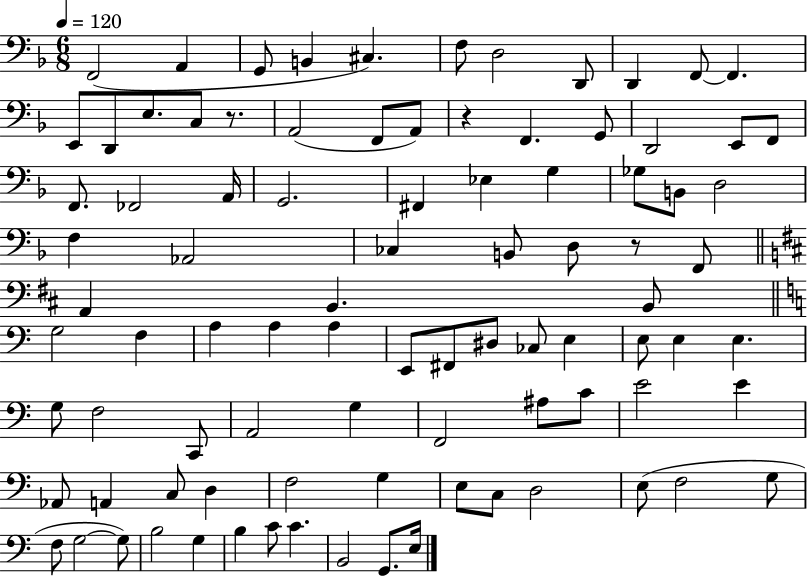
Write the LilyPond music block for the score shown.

{
  \clef bass
  \numericTimeSignature
  \time 6/8
  \key f \major
  \tempo 4 = 120
  f,2( a,4 | g,8 b,4 cis4.) | f8 d2 d,8 | d,4 f,8~ f,4. | \break e,8 d,8 e8. c8 r8. | a,2( f,8 a,8) | r4 f,4. g,8 | d,2 e,8 f,8 | \break f,8. fes,2 a,16 | g,2. | fis,4 ees4 g4 | ges8 b,8 d2 | \break f4 aes,2 | ces4 b,8 d8 r8 f,8 | \bar "||" \break \key b \minor a,4 b,4. b,8 | \bar "||" \break \key c \major g2 f4 | a4 a4 a4 | e,8 fis,8 dis8 ces8 e4 | e8 e4 e4. | \break g8 f2 c,8 | a,2 g4 | f,2 ais8 c'8 | e'2 e'4 | \break aes,8 a,4 c8 d4 | f2 g4 | e8 c8 d2 | e8( f2 g8 | \break f8 g2~ g8) | b2 g4 | b4 c'8 c'4. | b,2 g,8. e16 | \break \bar "|."
}